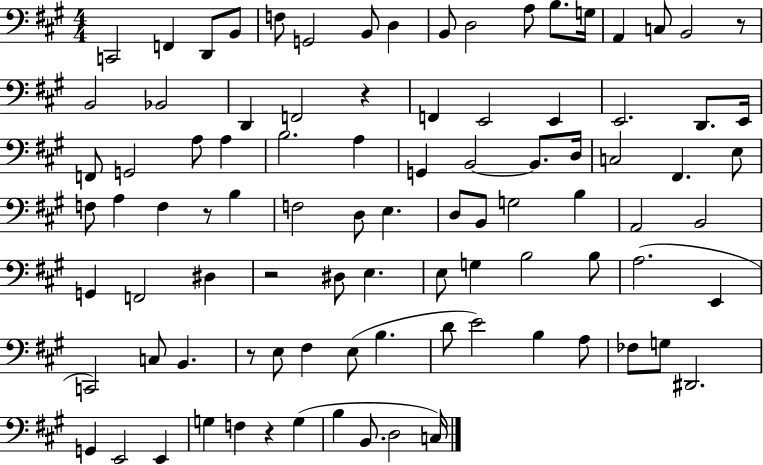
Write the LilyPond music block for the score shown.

{
  \clef bass
  \numericTimeSignature
  \time 4/4
  \key a \major
  c,2 f,4 d,8 b,8 | f8 g,2 b,8 d4 | b,8 d2 a8 b8. g16 | a,4 c8 b,2 r8 | \break b,2 bes,2 | d,4 f,2 r4 | f,4 e,2 e,4 | e,2. d,8. e,16 | \break f,8 g,2 a8 a4 | b2. a4 | g,4 b,2~ b,8. d16 | c2 fis,4. e8 | \break f8 a4 f4 r8 b4 | f2 d8 e4. | d8 b,8 g2 b4 | a,2 b,2 | \break g,4 f,2 dis4 | r2 dis8 e4. | e8 g4 b2 b8 | a2.( e,4 | \break c,2) c8 b,4. | r8 e8 fis4 e8( b4. | d'8 e'2) b4 a8 | fes8 g8 dis,2. | \break g,4 e,2 e,4 | g4 f4 r4 g4( | b4 b,8. d2 c16) | \bar "|."
}